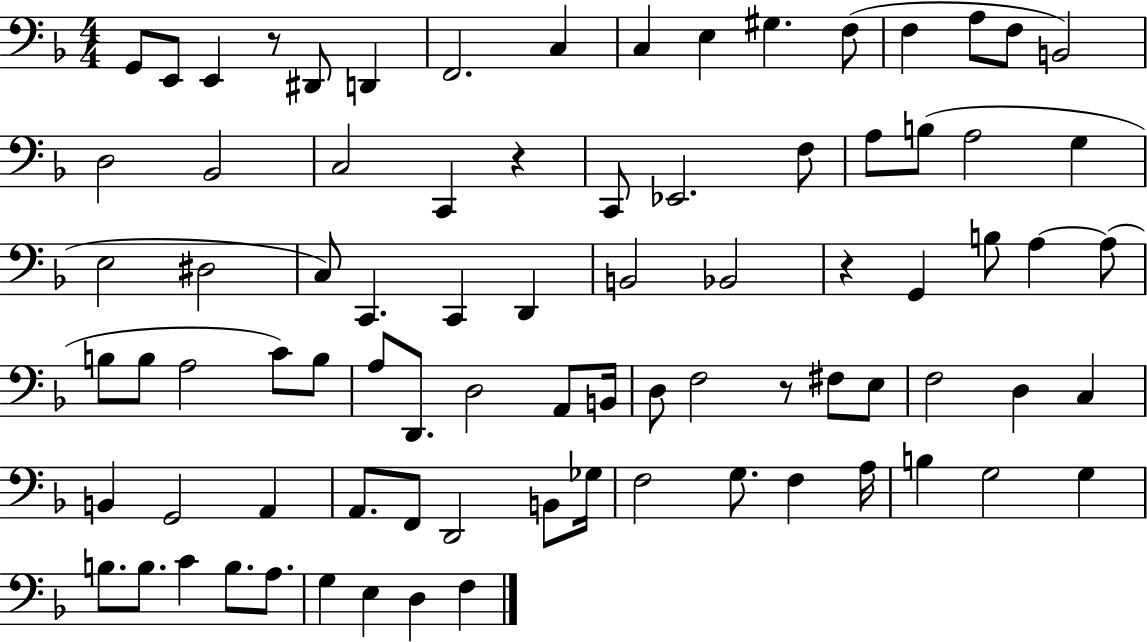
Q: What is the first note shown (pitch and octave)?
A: G2